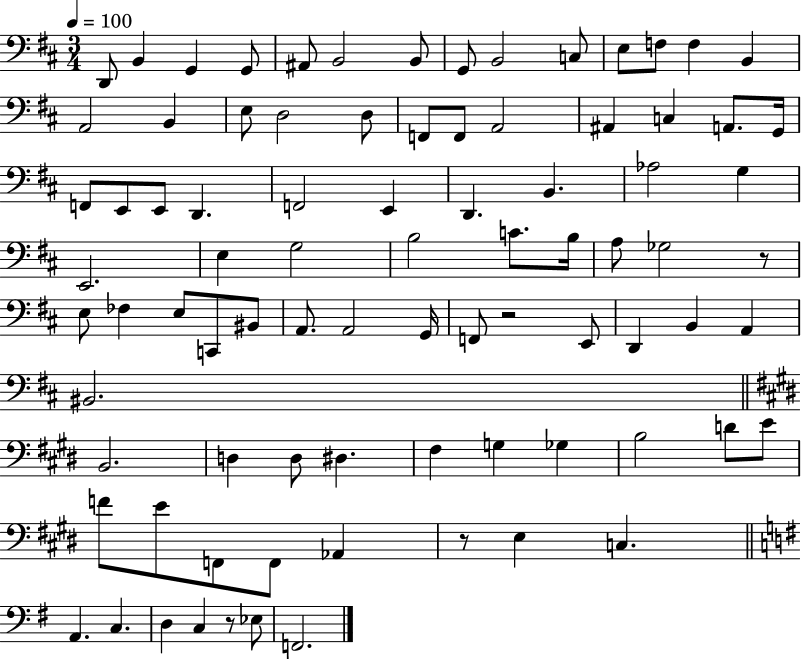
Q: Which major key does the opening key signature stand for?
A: D major